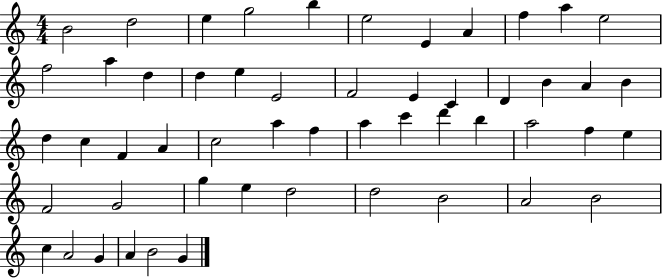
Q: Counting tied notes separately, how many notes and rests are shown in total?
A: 53